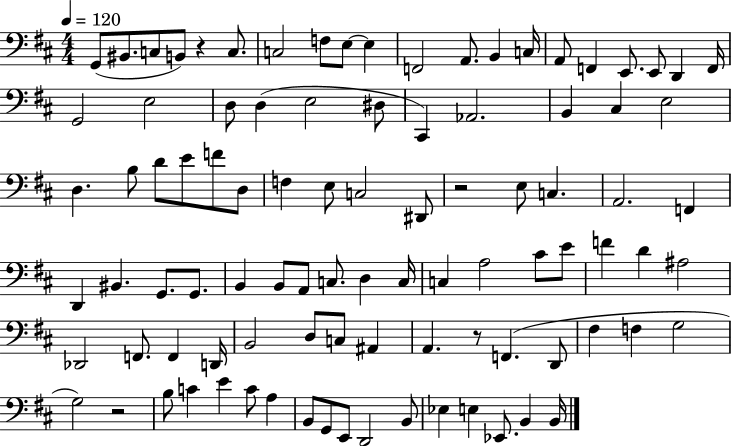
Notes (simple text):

G2/e B#2/e. C3/e B2/e R/q C3/e. C3/h F3/e E3/e E3/q F2/h A2/e. B2/q C3/s A2/e F2/q E2/e. E2/e D2/q F2/s G2/h E3/h D3/e D3/q E3/h D#3/e C#2/q Ab2/h. B2/q C#3/q E3/h D3/q. B3/e D4/e E4/e F4/e D3/e F3/q E3/e C3/h D#2/e R/h E3/e C3/q. A2/h. F2/q D2/q B#2/q. G2/e. G2/e. B2/q B2/e A2/e C3/e. D3/q C3/s C3/q A3/h C#4/e E4/e F4/q D4/q A#3/h Db2/h F2/e. F2/q D2/s B2/h D3/e C3/e A#2/q A2/q. R/e F2/q. D2/e F#3/q F3/q G3/h G3/h R/h B3/e C4/q E4/q C4/e A3/q B2/e G2/e E2/e D2/h B2/e Eb3/q E3/q Eb2/e. B2/q B2/s